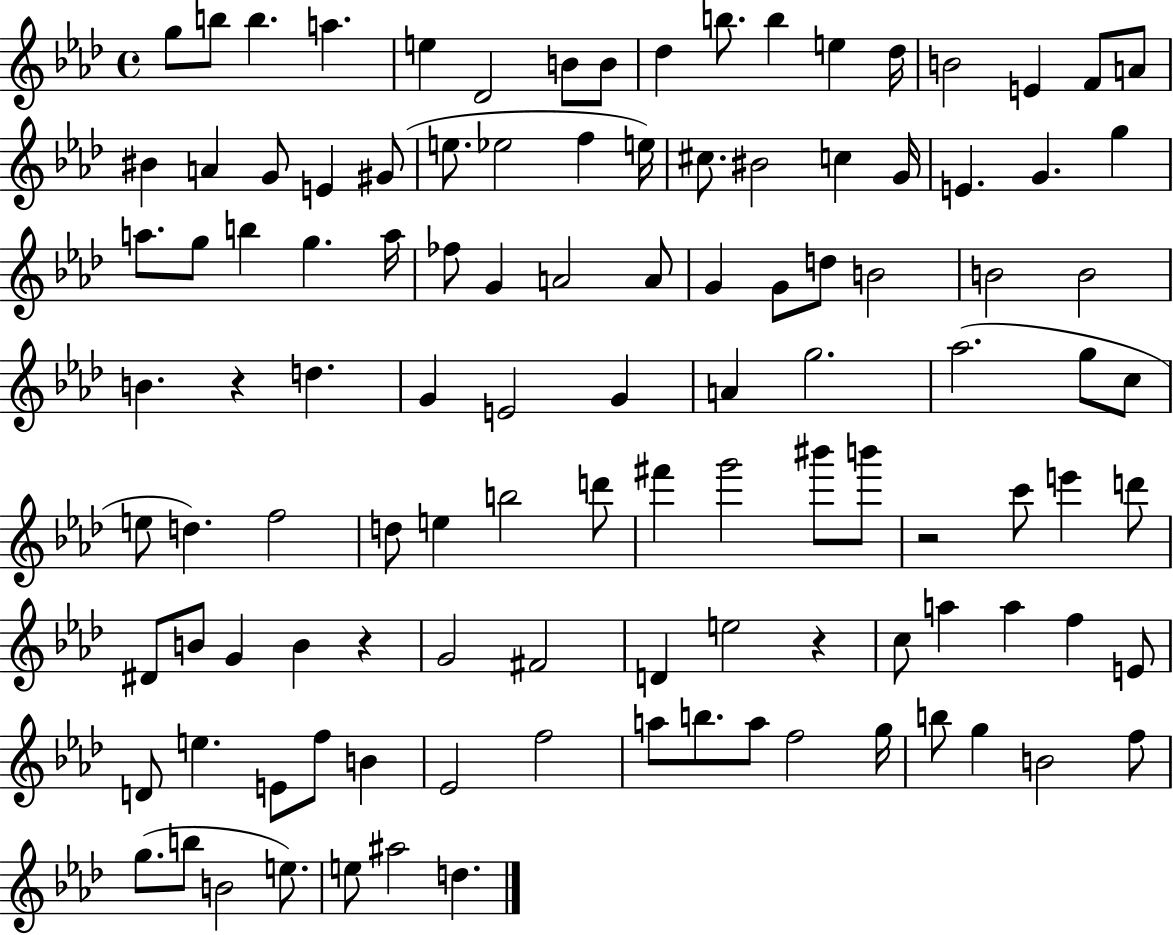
{
  \clef treble
  \time 4/4
  \defaultTimeSignature
  \key aes \major
  g''8 b''8 b''4. a''4. | e''4 des'2 b'8 b'8 | des''4 b''8. b''4 e''4 des''16 | b'2 e'4 f'8 a'8 | \break bis'4 a'4 g'8 e'4 gis'8( | e''8. ees''2 f''4 e''16) | cis''8. bis'2 c''4 g'16 | e'4. g'4. g''4 | \break a''8. g''8 b''4 g''4. a''16 | fes''8 g'4 a'2 a'8 | g'4 g'8 d''8 b'2 | b'2 b'2 | \break b'4. r4 d''4. | g'4 e'2 g'4 | a'4 g''2. | aes''2.( g''8 c''8 | \break e''8 d''4.) f''2 | d''8 e''4 b''2 d'''8 | fis'''4 g'''2 bis'''8 b'''8 | r2 c'''8 e'''4 d'''8 | \break dis'8 b'8 g'4 b'4 r4 | g'2 fis'2 | d'4 e''2 r4 | c''8 a''4 a''4 f''4 e'8 | \break d'8 e''4. e'8 f''8 b'4 | ees'2 f''2 | a''8 b''8. a''8 f''2 g''16 | b''8 g''4 b'2 f''8 | \break g''8.( b''8 b'2 e''8.) | e''8 ais''2 d''4. | \bar "|."
}